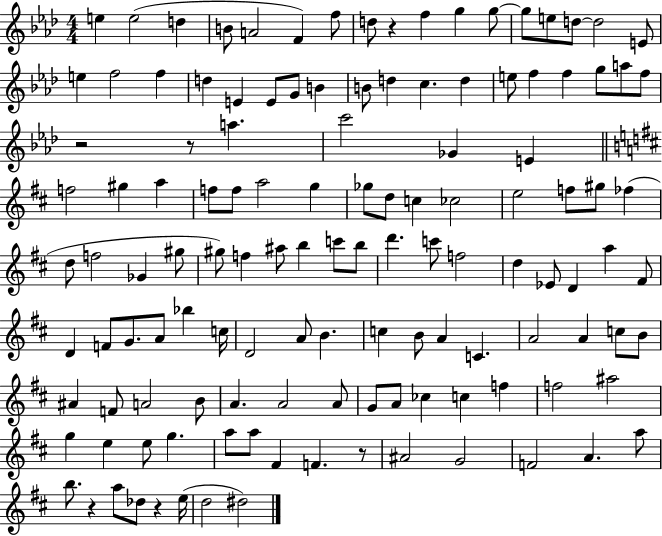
E5/q E5/h D5/q B4/e A4/h F4/q F5/e D5/e R/q F5/q G5/q G5/e G5/e E5/e D5/e D5/h E4/e E5/q F5/h F5/q D5/q E4/q E4/e G4/e B4/q B4/e D5/q C5/q. D5/q E5/e F5/q F5/q G5/e A5/e F5/e R/h R/e A5/q. C6/h Gb4/q E4/q F5/h G#5/q A5/q F5/e F5/e A5/h G5/q Gb5/e D5/e C5/q Cb5/h E5/h F5/e G#5/e Fb5/q D5/e F5/h Gb4/q G#5/e G#5/e F5/q A#5/e B5/q C6/e B5/e D6/q. C6/e F5/h D5/q Eb4/e D4/q A5/q F#4/e D4/q F4/e G4/e. A4/e Bb5/q C5/s D4/h A4/e B4/q. C5/q B4/e A4/q C4/q. A4/h A4/q C5/e B4/e A#4/q F4/e A4/h B4/e A4/q. A4/h A4/e G4/e A4/e Cb5/q C5/q F5/q F5/h A#5/h G5/q E5/q E5/e G5/q. A5/e A5/e F#4/q F4/q. R/e A#4/h G4/h F4/h A4/q. A5/e B5/e. R/q A5/e Db5/e R/q E5/s D5/h D#5/h